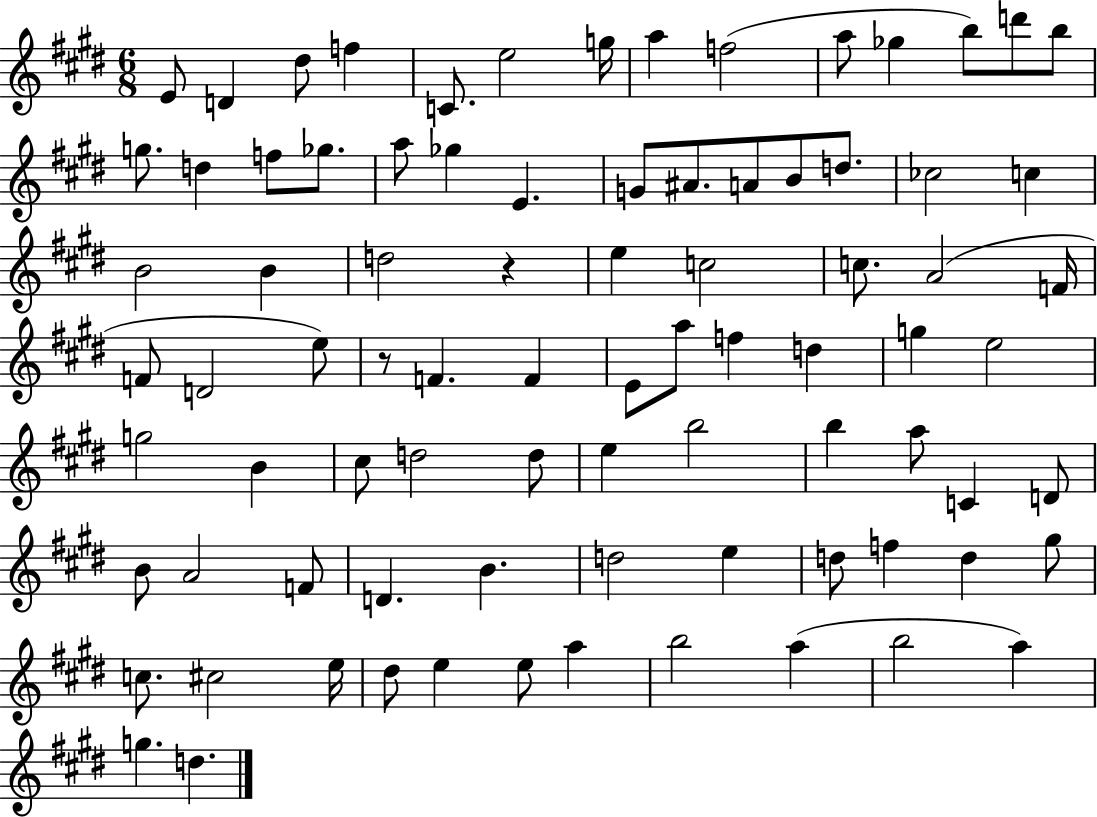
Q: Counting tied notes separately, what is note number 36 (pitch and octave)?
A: F4